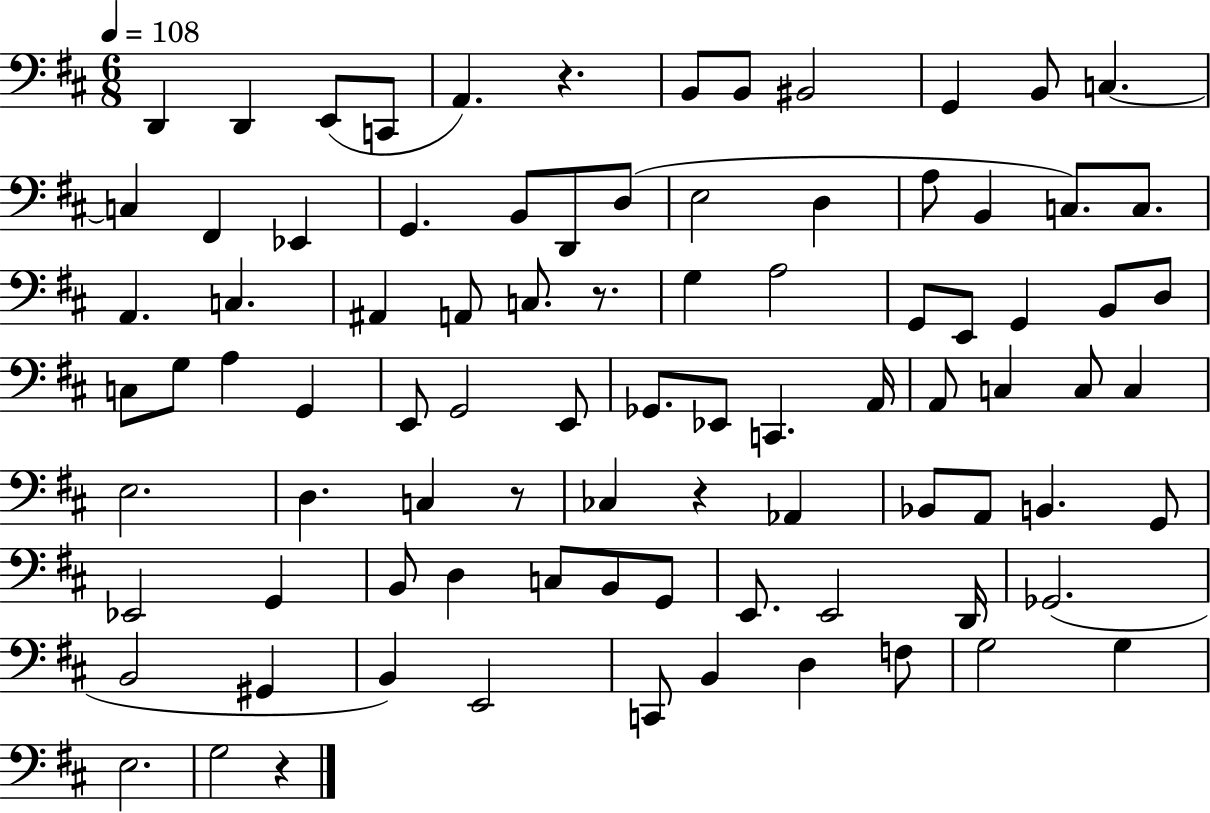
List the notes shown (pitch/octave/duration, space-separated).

D2/q D2/q E2/e C2/e A2/q. R/q. B2/e B2/e B#2/h G2/q B2/e C3/q. C3/q F#2/q Eb2/q G2/q. B2/e D2/e D3/e E3/h D3/q A3/e B2/q C3/e. C3/e. A2/q. C3/q. A#2/q A2/e C3/e. R/e. G3/q A3/h G2/e E2/e G2/q B2/e D3/e C3/e G3/e A3/q G2/q E2/e G2/h E2/e Gb2/e. Eb2/e C2/q. A2/s A2/e C3/q C3/e C3/q E3/h. D3/q. C3/q R/e Cb3/q R/q Ab2/q Bb2/e A2/e B2/q. G2/e Eb2/h G2/q B2/e D3/q C3/e B2/e G2/e E2/e. E2/h D2/s Gb2/h. B2/h G#2/q B2/q E2/h C2/e B2/q D3/q F3/e G3/h G3/q E3/h. G3/h R/q